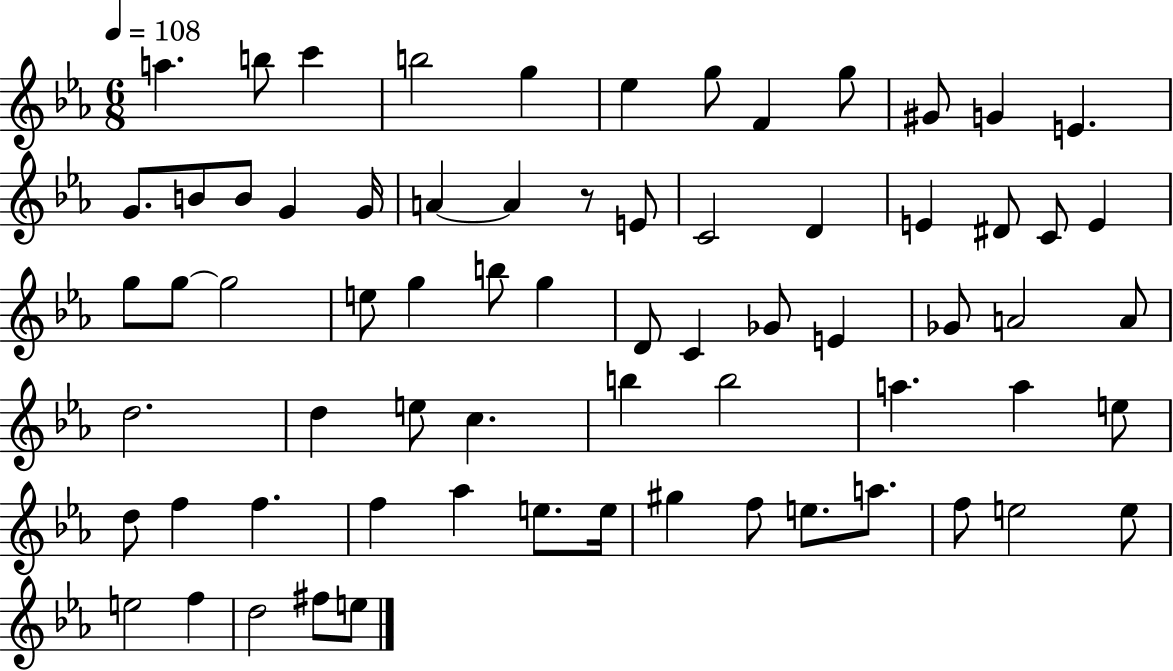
X:1
T:
M:6/8
L:1/8
Q:1/4=108
K:Eb
=a3 =b c'2 | =b4 g2 | e2 g F2 g | ^G =G2 =E3 |
G3/2 =B =B G2 G/2 | =A2- =A2 z =E | C4 D2 | =E2 ^D C =E2 |
g g- g4 | =e g2 =b g2 | D C2 _G =E2 | _G =A4 =A |
d6 | d2 =e c3 | =b2 =b4 | =a3 =a2 =e |
d f2 f3 | f2 a2 =e3/2 =e/2 | ^g2 f =e3/2 =a3/2 | f =e4 =e |
=e4 f2 | d4 ^f =e |]